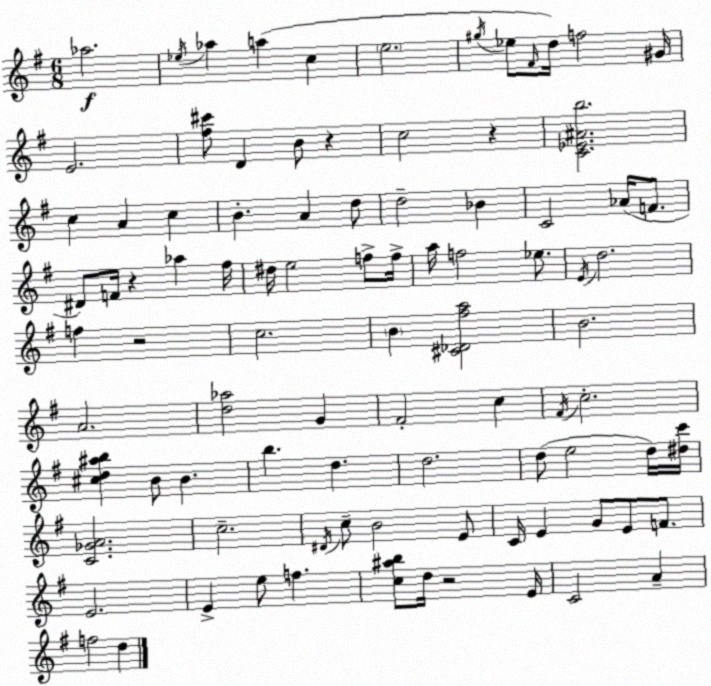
X:1
T:
M:6/8
L:1/8
K:G
!f!_a6 | {/_e/2} _a2 (=a2 c2 | e6 | {/^g/2} _e {F/2} d/2) =f4 ^G/2 |
E6 | [f^c'] D2 B z2 | c4 z2 | [C_E^Ab]6 |
c2 A2 c2 | .B3 A2 d | !tenuto!d4 _B2 | C4 (_A/2 =F3/2 |
^D) =F/2 z2 _a2 ^f/2 | ^d/2 e4 !accent!=f !accent!=f/2 | a/2 =f4 _e3/2 | {/E/2} d6 |
=f2 z4 | c6 | B2 [^C_Dfa]4 | B6 |
A6 | [d_a]4 G2 | .F4 c2 | {/F/2} .c6 |
[^cd^ab]2 B B3 | b3 d3 | d6 | (d e4 d/2) [^dc']/2 |
[C_GA]6 | !tenuto!c6 | {/^D/2} !tenuto!c B4 E | C/2 E2 G E =F3/2 |
E6 | !accent!E2 e =f3 | [c^ab] d/2 z4 E/2 | C4 !tenuto!A2 |
=f4 d2 |]